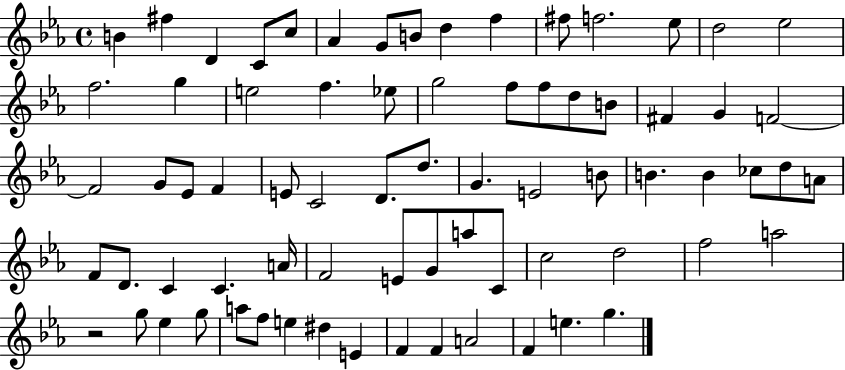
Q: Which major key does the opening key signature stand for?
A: Eb major